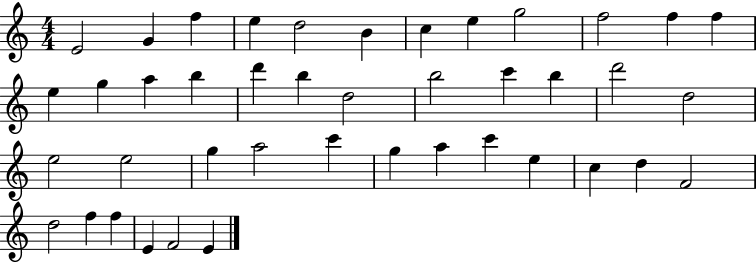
{
  \clef treble
  \numericTimeSignature
  \time 4/4
  \key c \major
  e'2 g'4 f''4 | e''4 d''2 b'4 | c''4 e''4 g''2 | f''2 f''4 f''4 | \break e''4 g''4 a''4 b''4 | d'''4 b''4 d''2 | b''2 c'''4 b''4 | d'''2 d''2 | \break e''2 e''2 | g''4 a''2 c'''4 | g''4 a''4 c'''4 e''4 | c''4 d''4 f'2 | \break d''2 f''4 f''4 | e'4 f'2 e'4 | \bar "|."
}